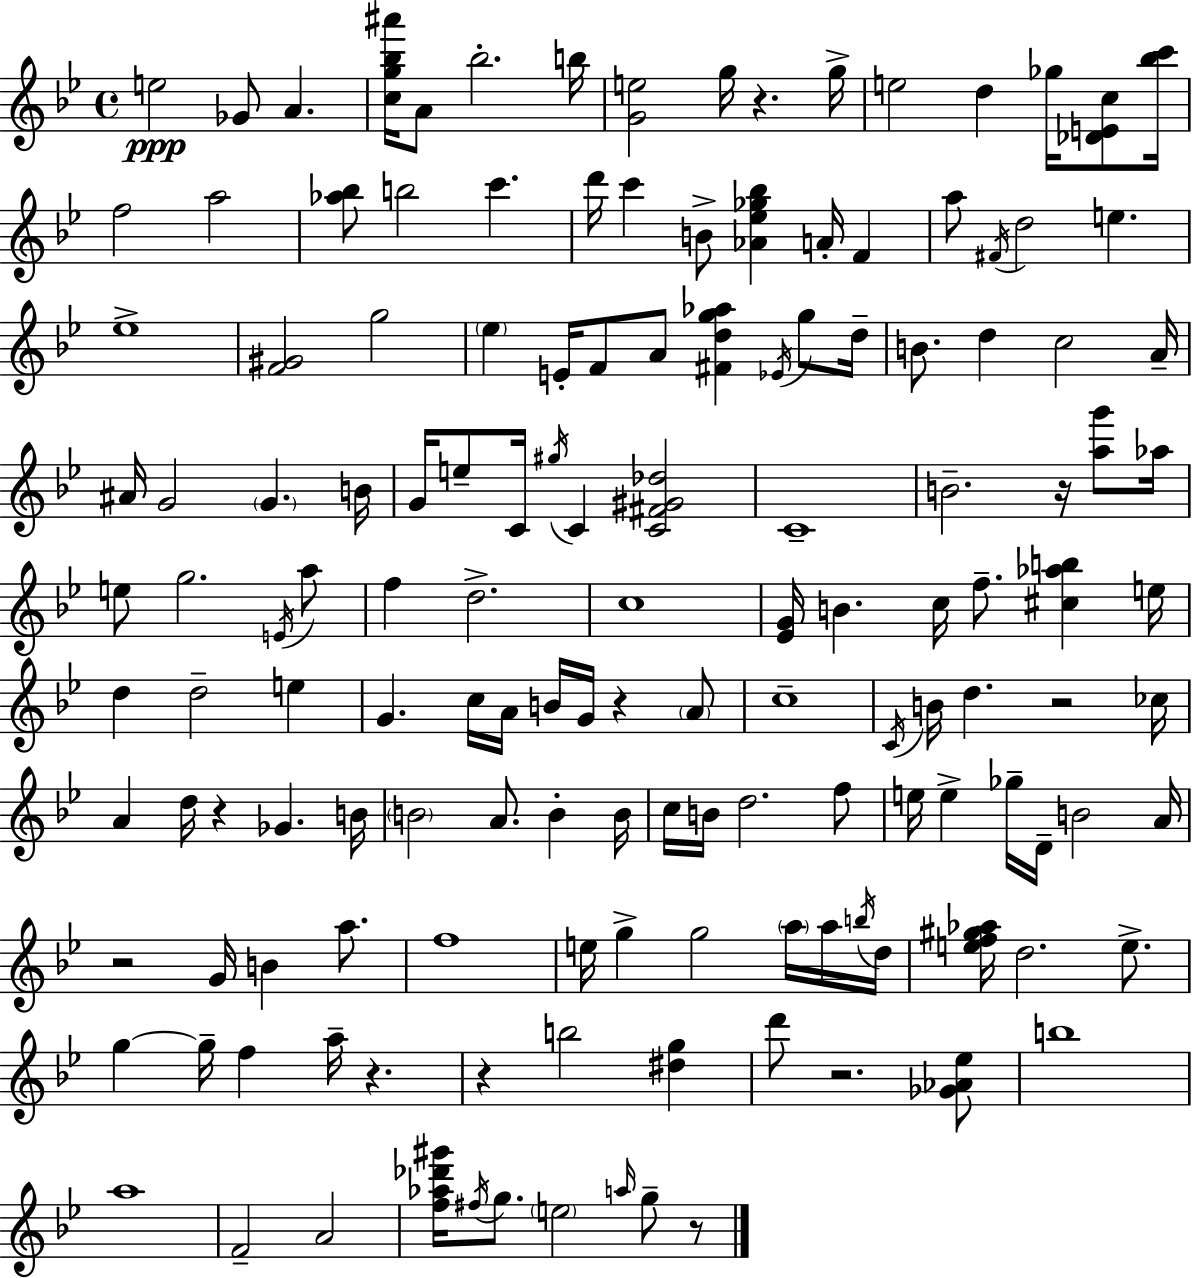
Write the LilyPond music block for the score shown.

{
  \clef treble
  \time 4/4
  \defaultTimeSignature
  \key g \minor
  e''2\ppp ges'8 a'4. | <c'' g'' bes'' ais'''>16 a'8 bes''2.-. b''16 | <g' e''>2 g''16 r4. g''16-> | e''2 d''4 ges''16 <des' e' c''>8 <bes'' c'''>16 | \break f''2 a''2 | <aes'' bes''>8 b''2 c'''4. | d'''16 c'''4 b'8-> <aes' ees'' ges'' bes''>4 a'16-. f'4 | a''8 \acciaccatura { fis'16 } d''2 e''4. | \break ees''1-> | <f' gis'>2 g''2 | \parenthesize ees''4 e'16-. f'8 a'8 <fis' d'' g'' aes''>4 \acciaccatura { ees'16 } g''8 d''16-- | b'8. d''4 c''2 a'16-- | \break ais'16 g'2 \parenthesize g'4. b'16 | g'16 e''8-- c'16 \acciaccatura { gis''16 } c'4 <c' fis' gis' des''>2 | c'1-- | b'2.-- r16 <a'' g'''>8 aes''16 | \break e''8 g''2. \acciaccatura { e'16 } a''8 | f''4 d''2.-> | c''1 | <ees' g'>16 b'4. c''16 f''8.-- <cis'' aes'' b''>4 e''16 | \break d''4 d''2-- e''4 | g'4. c''16 a'16 b'16 g'16 r4 \parenthesize a'8 | c''1-- | \acciaccatura { c'16 } b'16 d''4. r2 ces''16 | \break a'4 d''16 r4 ges'4. b'16 | \parenthesize b'2 a'8. b'4-. b'16 | c''16 b'16 d''2. f''8 | e''16 e''4-> ges''16-- d'16-- b'2 a'16 | \break r2 g'16 b'4 a''8. | f''1 | e''16 g''4-> g''2 \parenthesize a''16 a''16 \acciaccatura { b''16 } d''16 | <e'' f'' gis'' aes''>16 d''2. e''8.-> | \break g''4~ g''16-- f''4 a''16-- r4. | r4 b''2 <dis'' g''>4 | d'''8 r2. <ges' aes' ees''>8 | b''1 | \break a''1 | f'2-- a'2 | <f'' aes'' des''' gis'''>16 \acciaccatura { fis''16 } g''8. \parenthesize e''2 \grace { a''16 } g''8-- r8 | \bar "|."
}